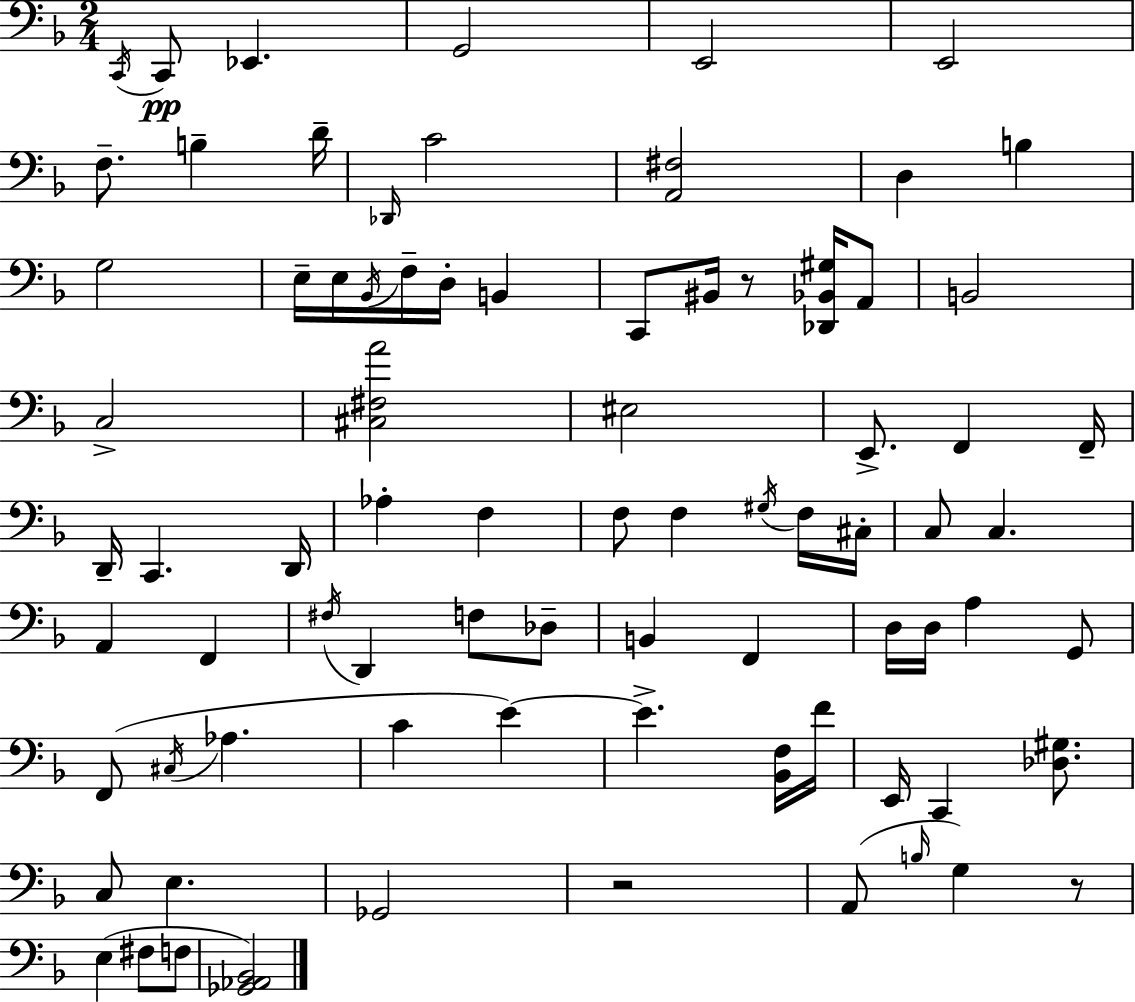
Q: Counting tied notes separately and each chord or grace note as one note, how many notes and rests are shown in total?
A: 80